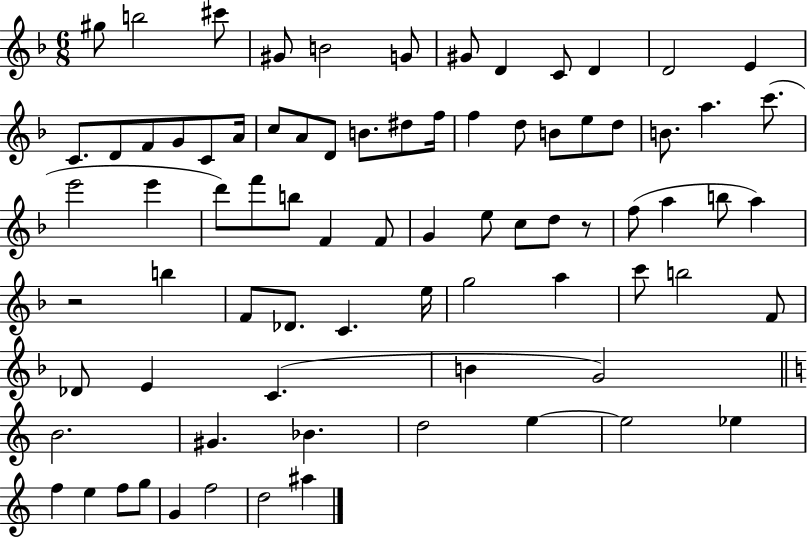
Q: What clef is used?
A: treble